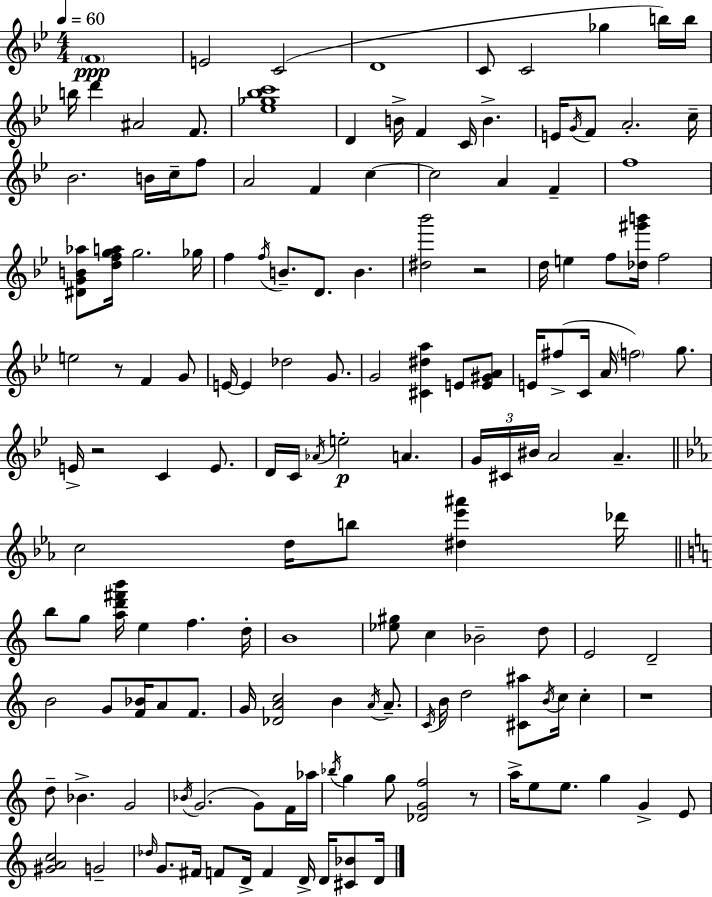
{
  \clef treble
  \numericTimeSignature
  \time 4/4
  \key g \minor
  \tempo 4 = 60
  \parenthesize f'1\ppp | e'2 c'2( | d'1 | c'8 c'2 ges''4 b''16) b''16 | \break b''16 d'''4 ais'2 f'8. | <ees'' ges'' bes'' c'''>1 | d'4 b'16-> f'4 c'16 b'4.-> | e'16 \acciaccatura { g'16 } f'8 a'2.-. c''16-- | \break bes'2. b'16 c''16-- f''8 | a'2 f'4 c''4~ | c''2 a'4 f'4-- | f''1 | \break <dis' g' b' aes''>8 <d'' f'' g'' a''>16 g''2. ges''16 | f''4 \acciaccatura { f''16 } b'8.-- d'8. b'4. | <dis'' bes'''>2 r2 | d''16 e''4 f''8 <des'' gis''' b'''>16 f''2 | \break e''2 r8 f'4 g'8 | e'16~ e'4 des''2 g'8. | g'2 <cis' dis'' a''>4 e'8 <e' gis' a'>8 | e'16 fis''8->( c'16 a'16 \parenthesize f''2) g''8. | \break e'16-> r2 c'4 e'8. | d'16 c'16 \acciaccatura { aes'16 }\p e''2-. a'4. | \tuplet 3/2 { g'16 cis'16 bis'16 } a'2 a'4.-- | \bar "||" \break \key ees \major c''2 d''16 b''8 <dis'' ees''' ais'''>4 des'''16 | \bar "||" \break \key c \major b''8 g''8 <a'' d''' fis''' b'''>16 e''4 f''4. d''16-. | b'1 | <ees'' gis''>8 c''4 bes'2-- d''8 | e'2 d'2-- | \break b'2 g'8 <f' bes'>16 a'8 f'8. | g'16 <des' a' c''>2 b'4 \acciaccatura { a'16 } a'8.-- | \acciaccatura { c'16 } b'16 d''2 <cis' ais''>8 \acciaccatura { b'16 } c''16 c''4-. | r1 | \break d''8-- bes'4.-> g'2 | \acciaccatura { bes'16 }( g'2. g'8) f'16 aes''16 | \acciaccatura { bes''16 } g''4 g''8 <des' g' f''>2 r8 | a''16-> e''8 e''8. g''4 g'4-> e'8 | \break <gis' a' c''>2 g'2-- | \grace { des''16 } g'8. fis'16 f'8 d'16-> f'4 d'16-> d'16 <cis' bes'>8 d'16 | \bar "|."
}